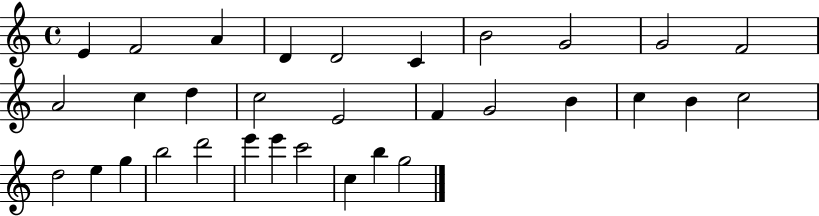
E4/q F4/h A4/q D4/q D4/h C4/q B4/h G4/h G4/h F4/h A4/h C5/q D5/q C5/h E4/h F4/q G4/h B4/q C5/q B4/q C5/h D5/h E5/q G5/q B5/h D6/h E6/q E6/q C6/h C5/q B5/q G5/h